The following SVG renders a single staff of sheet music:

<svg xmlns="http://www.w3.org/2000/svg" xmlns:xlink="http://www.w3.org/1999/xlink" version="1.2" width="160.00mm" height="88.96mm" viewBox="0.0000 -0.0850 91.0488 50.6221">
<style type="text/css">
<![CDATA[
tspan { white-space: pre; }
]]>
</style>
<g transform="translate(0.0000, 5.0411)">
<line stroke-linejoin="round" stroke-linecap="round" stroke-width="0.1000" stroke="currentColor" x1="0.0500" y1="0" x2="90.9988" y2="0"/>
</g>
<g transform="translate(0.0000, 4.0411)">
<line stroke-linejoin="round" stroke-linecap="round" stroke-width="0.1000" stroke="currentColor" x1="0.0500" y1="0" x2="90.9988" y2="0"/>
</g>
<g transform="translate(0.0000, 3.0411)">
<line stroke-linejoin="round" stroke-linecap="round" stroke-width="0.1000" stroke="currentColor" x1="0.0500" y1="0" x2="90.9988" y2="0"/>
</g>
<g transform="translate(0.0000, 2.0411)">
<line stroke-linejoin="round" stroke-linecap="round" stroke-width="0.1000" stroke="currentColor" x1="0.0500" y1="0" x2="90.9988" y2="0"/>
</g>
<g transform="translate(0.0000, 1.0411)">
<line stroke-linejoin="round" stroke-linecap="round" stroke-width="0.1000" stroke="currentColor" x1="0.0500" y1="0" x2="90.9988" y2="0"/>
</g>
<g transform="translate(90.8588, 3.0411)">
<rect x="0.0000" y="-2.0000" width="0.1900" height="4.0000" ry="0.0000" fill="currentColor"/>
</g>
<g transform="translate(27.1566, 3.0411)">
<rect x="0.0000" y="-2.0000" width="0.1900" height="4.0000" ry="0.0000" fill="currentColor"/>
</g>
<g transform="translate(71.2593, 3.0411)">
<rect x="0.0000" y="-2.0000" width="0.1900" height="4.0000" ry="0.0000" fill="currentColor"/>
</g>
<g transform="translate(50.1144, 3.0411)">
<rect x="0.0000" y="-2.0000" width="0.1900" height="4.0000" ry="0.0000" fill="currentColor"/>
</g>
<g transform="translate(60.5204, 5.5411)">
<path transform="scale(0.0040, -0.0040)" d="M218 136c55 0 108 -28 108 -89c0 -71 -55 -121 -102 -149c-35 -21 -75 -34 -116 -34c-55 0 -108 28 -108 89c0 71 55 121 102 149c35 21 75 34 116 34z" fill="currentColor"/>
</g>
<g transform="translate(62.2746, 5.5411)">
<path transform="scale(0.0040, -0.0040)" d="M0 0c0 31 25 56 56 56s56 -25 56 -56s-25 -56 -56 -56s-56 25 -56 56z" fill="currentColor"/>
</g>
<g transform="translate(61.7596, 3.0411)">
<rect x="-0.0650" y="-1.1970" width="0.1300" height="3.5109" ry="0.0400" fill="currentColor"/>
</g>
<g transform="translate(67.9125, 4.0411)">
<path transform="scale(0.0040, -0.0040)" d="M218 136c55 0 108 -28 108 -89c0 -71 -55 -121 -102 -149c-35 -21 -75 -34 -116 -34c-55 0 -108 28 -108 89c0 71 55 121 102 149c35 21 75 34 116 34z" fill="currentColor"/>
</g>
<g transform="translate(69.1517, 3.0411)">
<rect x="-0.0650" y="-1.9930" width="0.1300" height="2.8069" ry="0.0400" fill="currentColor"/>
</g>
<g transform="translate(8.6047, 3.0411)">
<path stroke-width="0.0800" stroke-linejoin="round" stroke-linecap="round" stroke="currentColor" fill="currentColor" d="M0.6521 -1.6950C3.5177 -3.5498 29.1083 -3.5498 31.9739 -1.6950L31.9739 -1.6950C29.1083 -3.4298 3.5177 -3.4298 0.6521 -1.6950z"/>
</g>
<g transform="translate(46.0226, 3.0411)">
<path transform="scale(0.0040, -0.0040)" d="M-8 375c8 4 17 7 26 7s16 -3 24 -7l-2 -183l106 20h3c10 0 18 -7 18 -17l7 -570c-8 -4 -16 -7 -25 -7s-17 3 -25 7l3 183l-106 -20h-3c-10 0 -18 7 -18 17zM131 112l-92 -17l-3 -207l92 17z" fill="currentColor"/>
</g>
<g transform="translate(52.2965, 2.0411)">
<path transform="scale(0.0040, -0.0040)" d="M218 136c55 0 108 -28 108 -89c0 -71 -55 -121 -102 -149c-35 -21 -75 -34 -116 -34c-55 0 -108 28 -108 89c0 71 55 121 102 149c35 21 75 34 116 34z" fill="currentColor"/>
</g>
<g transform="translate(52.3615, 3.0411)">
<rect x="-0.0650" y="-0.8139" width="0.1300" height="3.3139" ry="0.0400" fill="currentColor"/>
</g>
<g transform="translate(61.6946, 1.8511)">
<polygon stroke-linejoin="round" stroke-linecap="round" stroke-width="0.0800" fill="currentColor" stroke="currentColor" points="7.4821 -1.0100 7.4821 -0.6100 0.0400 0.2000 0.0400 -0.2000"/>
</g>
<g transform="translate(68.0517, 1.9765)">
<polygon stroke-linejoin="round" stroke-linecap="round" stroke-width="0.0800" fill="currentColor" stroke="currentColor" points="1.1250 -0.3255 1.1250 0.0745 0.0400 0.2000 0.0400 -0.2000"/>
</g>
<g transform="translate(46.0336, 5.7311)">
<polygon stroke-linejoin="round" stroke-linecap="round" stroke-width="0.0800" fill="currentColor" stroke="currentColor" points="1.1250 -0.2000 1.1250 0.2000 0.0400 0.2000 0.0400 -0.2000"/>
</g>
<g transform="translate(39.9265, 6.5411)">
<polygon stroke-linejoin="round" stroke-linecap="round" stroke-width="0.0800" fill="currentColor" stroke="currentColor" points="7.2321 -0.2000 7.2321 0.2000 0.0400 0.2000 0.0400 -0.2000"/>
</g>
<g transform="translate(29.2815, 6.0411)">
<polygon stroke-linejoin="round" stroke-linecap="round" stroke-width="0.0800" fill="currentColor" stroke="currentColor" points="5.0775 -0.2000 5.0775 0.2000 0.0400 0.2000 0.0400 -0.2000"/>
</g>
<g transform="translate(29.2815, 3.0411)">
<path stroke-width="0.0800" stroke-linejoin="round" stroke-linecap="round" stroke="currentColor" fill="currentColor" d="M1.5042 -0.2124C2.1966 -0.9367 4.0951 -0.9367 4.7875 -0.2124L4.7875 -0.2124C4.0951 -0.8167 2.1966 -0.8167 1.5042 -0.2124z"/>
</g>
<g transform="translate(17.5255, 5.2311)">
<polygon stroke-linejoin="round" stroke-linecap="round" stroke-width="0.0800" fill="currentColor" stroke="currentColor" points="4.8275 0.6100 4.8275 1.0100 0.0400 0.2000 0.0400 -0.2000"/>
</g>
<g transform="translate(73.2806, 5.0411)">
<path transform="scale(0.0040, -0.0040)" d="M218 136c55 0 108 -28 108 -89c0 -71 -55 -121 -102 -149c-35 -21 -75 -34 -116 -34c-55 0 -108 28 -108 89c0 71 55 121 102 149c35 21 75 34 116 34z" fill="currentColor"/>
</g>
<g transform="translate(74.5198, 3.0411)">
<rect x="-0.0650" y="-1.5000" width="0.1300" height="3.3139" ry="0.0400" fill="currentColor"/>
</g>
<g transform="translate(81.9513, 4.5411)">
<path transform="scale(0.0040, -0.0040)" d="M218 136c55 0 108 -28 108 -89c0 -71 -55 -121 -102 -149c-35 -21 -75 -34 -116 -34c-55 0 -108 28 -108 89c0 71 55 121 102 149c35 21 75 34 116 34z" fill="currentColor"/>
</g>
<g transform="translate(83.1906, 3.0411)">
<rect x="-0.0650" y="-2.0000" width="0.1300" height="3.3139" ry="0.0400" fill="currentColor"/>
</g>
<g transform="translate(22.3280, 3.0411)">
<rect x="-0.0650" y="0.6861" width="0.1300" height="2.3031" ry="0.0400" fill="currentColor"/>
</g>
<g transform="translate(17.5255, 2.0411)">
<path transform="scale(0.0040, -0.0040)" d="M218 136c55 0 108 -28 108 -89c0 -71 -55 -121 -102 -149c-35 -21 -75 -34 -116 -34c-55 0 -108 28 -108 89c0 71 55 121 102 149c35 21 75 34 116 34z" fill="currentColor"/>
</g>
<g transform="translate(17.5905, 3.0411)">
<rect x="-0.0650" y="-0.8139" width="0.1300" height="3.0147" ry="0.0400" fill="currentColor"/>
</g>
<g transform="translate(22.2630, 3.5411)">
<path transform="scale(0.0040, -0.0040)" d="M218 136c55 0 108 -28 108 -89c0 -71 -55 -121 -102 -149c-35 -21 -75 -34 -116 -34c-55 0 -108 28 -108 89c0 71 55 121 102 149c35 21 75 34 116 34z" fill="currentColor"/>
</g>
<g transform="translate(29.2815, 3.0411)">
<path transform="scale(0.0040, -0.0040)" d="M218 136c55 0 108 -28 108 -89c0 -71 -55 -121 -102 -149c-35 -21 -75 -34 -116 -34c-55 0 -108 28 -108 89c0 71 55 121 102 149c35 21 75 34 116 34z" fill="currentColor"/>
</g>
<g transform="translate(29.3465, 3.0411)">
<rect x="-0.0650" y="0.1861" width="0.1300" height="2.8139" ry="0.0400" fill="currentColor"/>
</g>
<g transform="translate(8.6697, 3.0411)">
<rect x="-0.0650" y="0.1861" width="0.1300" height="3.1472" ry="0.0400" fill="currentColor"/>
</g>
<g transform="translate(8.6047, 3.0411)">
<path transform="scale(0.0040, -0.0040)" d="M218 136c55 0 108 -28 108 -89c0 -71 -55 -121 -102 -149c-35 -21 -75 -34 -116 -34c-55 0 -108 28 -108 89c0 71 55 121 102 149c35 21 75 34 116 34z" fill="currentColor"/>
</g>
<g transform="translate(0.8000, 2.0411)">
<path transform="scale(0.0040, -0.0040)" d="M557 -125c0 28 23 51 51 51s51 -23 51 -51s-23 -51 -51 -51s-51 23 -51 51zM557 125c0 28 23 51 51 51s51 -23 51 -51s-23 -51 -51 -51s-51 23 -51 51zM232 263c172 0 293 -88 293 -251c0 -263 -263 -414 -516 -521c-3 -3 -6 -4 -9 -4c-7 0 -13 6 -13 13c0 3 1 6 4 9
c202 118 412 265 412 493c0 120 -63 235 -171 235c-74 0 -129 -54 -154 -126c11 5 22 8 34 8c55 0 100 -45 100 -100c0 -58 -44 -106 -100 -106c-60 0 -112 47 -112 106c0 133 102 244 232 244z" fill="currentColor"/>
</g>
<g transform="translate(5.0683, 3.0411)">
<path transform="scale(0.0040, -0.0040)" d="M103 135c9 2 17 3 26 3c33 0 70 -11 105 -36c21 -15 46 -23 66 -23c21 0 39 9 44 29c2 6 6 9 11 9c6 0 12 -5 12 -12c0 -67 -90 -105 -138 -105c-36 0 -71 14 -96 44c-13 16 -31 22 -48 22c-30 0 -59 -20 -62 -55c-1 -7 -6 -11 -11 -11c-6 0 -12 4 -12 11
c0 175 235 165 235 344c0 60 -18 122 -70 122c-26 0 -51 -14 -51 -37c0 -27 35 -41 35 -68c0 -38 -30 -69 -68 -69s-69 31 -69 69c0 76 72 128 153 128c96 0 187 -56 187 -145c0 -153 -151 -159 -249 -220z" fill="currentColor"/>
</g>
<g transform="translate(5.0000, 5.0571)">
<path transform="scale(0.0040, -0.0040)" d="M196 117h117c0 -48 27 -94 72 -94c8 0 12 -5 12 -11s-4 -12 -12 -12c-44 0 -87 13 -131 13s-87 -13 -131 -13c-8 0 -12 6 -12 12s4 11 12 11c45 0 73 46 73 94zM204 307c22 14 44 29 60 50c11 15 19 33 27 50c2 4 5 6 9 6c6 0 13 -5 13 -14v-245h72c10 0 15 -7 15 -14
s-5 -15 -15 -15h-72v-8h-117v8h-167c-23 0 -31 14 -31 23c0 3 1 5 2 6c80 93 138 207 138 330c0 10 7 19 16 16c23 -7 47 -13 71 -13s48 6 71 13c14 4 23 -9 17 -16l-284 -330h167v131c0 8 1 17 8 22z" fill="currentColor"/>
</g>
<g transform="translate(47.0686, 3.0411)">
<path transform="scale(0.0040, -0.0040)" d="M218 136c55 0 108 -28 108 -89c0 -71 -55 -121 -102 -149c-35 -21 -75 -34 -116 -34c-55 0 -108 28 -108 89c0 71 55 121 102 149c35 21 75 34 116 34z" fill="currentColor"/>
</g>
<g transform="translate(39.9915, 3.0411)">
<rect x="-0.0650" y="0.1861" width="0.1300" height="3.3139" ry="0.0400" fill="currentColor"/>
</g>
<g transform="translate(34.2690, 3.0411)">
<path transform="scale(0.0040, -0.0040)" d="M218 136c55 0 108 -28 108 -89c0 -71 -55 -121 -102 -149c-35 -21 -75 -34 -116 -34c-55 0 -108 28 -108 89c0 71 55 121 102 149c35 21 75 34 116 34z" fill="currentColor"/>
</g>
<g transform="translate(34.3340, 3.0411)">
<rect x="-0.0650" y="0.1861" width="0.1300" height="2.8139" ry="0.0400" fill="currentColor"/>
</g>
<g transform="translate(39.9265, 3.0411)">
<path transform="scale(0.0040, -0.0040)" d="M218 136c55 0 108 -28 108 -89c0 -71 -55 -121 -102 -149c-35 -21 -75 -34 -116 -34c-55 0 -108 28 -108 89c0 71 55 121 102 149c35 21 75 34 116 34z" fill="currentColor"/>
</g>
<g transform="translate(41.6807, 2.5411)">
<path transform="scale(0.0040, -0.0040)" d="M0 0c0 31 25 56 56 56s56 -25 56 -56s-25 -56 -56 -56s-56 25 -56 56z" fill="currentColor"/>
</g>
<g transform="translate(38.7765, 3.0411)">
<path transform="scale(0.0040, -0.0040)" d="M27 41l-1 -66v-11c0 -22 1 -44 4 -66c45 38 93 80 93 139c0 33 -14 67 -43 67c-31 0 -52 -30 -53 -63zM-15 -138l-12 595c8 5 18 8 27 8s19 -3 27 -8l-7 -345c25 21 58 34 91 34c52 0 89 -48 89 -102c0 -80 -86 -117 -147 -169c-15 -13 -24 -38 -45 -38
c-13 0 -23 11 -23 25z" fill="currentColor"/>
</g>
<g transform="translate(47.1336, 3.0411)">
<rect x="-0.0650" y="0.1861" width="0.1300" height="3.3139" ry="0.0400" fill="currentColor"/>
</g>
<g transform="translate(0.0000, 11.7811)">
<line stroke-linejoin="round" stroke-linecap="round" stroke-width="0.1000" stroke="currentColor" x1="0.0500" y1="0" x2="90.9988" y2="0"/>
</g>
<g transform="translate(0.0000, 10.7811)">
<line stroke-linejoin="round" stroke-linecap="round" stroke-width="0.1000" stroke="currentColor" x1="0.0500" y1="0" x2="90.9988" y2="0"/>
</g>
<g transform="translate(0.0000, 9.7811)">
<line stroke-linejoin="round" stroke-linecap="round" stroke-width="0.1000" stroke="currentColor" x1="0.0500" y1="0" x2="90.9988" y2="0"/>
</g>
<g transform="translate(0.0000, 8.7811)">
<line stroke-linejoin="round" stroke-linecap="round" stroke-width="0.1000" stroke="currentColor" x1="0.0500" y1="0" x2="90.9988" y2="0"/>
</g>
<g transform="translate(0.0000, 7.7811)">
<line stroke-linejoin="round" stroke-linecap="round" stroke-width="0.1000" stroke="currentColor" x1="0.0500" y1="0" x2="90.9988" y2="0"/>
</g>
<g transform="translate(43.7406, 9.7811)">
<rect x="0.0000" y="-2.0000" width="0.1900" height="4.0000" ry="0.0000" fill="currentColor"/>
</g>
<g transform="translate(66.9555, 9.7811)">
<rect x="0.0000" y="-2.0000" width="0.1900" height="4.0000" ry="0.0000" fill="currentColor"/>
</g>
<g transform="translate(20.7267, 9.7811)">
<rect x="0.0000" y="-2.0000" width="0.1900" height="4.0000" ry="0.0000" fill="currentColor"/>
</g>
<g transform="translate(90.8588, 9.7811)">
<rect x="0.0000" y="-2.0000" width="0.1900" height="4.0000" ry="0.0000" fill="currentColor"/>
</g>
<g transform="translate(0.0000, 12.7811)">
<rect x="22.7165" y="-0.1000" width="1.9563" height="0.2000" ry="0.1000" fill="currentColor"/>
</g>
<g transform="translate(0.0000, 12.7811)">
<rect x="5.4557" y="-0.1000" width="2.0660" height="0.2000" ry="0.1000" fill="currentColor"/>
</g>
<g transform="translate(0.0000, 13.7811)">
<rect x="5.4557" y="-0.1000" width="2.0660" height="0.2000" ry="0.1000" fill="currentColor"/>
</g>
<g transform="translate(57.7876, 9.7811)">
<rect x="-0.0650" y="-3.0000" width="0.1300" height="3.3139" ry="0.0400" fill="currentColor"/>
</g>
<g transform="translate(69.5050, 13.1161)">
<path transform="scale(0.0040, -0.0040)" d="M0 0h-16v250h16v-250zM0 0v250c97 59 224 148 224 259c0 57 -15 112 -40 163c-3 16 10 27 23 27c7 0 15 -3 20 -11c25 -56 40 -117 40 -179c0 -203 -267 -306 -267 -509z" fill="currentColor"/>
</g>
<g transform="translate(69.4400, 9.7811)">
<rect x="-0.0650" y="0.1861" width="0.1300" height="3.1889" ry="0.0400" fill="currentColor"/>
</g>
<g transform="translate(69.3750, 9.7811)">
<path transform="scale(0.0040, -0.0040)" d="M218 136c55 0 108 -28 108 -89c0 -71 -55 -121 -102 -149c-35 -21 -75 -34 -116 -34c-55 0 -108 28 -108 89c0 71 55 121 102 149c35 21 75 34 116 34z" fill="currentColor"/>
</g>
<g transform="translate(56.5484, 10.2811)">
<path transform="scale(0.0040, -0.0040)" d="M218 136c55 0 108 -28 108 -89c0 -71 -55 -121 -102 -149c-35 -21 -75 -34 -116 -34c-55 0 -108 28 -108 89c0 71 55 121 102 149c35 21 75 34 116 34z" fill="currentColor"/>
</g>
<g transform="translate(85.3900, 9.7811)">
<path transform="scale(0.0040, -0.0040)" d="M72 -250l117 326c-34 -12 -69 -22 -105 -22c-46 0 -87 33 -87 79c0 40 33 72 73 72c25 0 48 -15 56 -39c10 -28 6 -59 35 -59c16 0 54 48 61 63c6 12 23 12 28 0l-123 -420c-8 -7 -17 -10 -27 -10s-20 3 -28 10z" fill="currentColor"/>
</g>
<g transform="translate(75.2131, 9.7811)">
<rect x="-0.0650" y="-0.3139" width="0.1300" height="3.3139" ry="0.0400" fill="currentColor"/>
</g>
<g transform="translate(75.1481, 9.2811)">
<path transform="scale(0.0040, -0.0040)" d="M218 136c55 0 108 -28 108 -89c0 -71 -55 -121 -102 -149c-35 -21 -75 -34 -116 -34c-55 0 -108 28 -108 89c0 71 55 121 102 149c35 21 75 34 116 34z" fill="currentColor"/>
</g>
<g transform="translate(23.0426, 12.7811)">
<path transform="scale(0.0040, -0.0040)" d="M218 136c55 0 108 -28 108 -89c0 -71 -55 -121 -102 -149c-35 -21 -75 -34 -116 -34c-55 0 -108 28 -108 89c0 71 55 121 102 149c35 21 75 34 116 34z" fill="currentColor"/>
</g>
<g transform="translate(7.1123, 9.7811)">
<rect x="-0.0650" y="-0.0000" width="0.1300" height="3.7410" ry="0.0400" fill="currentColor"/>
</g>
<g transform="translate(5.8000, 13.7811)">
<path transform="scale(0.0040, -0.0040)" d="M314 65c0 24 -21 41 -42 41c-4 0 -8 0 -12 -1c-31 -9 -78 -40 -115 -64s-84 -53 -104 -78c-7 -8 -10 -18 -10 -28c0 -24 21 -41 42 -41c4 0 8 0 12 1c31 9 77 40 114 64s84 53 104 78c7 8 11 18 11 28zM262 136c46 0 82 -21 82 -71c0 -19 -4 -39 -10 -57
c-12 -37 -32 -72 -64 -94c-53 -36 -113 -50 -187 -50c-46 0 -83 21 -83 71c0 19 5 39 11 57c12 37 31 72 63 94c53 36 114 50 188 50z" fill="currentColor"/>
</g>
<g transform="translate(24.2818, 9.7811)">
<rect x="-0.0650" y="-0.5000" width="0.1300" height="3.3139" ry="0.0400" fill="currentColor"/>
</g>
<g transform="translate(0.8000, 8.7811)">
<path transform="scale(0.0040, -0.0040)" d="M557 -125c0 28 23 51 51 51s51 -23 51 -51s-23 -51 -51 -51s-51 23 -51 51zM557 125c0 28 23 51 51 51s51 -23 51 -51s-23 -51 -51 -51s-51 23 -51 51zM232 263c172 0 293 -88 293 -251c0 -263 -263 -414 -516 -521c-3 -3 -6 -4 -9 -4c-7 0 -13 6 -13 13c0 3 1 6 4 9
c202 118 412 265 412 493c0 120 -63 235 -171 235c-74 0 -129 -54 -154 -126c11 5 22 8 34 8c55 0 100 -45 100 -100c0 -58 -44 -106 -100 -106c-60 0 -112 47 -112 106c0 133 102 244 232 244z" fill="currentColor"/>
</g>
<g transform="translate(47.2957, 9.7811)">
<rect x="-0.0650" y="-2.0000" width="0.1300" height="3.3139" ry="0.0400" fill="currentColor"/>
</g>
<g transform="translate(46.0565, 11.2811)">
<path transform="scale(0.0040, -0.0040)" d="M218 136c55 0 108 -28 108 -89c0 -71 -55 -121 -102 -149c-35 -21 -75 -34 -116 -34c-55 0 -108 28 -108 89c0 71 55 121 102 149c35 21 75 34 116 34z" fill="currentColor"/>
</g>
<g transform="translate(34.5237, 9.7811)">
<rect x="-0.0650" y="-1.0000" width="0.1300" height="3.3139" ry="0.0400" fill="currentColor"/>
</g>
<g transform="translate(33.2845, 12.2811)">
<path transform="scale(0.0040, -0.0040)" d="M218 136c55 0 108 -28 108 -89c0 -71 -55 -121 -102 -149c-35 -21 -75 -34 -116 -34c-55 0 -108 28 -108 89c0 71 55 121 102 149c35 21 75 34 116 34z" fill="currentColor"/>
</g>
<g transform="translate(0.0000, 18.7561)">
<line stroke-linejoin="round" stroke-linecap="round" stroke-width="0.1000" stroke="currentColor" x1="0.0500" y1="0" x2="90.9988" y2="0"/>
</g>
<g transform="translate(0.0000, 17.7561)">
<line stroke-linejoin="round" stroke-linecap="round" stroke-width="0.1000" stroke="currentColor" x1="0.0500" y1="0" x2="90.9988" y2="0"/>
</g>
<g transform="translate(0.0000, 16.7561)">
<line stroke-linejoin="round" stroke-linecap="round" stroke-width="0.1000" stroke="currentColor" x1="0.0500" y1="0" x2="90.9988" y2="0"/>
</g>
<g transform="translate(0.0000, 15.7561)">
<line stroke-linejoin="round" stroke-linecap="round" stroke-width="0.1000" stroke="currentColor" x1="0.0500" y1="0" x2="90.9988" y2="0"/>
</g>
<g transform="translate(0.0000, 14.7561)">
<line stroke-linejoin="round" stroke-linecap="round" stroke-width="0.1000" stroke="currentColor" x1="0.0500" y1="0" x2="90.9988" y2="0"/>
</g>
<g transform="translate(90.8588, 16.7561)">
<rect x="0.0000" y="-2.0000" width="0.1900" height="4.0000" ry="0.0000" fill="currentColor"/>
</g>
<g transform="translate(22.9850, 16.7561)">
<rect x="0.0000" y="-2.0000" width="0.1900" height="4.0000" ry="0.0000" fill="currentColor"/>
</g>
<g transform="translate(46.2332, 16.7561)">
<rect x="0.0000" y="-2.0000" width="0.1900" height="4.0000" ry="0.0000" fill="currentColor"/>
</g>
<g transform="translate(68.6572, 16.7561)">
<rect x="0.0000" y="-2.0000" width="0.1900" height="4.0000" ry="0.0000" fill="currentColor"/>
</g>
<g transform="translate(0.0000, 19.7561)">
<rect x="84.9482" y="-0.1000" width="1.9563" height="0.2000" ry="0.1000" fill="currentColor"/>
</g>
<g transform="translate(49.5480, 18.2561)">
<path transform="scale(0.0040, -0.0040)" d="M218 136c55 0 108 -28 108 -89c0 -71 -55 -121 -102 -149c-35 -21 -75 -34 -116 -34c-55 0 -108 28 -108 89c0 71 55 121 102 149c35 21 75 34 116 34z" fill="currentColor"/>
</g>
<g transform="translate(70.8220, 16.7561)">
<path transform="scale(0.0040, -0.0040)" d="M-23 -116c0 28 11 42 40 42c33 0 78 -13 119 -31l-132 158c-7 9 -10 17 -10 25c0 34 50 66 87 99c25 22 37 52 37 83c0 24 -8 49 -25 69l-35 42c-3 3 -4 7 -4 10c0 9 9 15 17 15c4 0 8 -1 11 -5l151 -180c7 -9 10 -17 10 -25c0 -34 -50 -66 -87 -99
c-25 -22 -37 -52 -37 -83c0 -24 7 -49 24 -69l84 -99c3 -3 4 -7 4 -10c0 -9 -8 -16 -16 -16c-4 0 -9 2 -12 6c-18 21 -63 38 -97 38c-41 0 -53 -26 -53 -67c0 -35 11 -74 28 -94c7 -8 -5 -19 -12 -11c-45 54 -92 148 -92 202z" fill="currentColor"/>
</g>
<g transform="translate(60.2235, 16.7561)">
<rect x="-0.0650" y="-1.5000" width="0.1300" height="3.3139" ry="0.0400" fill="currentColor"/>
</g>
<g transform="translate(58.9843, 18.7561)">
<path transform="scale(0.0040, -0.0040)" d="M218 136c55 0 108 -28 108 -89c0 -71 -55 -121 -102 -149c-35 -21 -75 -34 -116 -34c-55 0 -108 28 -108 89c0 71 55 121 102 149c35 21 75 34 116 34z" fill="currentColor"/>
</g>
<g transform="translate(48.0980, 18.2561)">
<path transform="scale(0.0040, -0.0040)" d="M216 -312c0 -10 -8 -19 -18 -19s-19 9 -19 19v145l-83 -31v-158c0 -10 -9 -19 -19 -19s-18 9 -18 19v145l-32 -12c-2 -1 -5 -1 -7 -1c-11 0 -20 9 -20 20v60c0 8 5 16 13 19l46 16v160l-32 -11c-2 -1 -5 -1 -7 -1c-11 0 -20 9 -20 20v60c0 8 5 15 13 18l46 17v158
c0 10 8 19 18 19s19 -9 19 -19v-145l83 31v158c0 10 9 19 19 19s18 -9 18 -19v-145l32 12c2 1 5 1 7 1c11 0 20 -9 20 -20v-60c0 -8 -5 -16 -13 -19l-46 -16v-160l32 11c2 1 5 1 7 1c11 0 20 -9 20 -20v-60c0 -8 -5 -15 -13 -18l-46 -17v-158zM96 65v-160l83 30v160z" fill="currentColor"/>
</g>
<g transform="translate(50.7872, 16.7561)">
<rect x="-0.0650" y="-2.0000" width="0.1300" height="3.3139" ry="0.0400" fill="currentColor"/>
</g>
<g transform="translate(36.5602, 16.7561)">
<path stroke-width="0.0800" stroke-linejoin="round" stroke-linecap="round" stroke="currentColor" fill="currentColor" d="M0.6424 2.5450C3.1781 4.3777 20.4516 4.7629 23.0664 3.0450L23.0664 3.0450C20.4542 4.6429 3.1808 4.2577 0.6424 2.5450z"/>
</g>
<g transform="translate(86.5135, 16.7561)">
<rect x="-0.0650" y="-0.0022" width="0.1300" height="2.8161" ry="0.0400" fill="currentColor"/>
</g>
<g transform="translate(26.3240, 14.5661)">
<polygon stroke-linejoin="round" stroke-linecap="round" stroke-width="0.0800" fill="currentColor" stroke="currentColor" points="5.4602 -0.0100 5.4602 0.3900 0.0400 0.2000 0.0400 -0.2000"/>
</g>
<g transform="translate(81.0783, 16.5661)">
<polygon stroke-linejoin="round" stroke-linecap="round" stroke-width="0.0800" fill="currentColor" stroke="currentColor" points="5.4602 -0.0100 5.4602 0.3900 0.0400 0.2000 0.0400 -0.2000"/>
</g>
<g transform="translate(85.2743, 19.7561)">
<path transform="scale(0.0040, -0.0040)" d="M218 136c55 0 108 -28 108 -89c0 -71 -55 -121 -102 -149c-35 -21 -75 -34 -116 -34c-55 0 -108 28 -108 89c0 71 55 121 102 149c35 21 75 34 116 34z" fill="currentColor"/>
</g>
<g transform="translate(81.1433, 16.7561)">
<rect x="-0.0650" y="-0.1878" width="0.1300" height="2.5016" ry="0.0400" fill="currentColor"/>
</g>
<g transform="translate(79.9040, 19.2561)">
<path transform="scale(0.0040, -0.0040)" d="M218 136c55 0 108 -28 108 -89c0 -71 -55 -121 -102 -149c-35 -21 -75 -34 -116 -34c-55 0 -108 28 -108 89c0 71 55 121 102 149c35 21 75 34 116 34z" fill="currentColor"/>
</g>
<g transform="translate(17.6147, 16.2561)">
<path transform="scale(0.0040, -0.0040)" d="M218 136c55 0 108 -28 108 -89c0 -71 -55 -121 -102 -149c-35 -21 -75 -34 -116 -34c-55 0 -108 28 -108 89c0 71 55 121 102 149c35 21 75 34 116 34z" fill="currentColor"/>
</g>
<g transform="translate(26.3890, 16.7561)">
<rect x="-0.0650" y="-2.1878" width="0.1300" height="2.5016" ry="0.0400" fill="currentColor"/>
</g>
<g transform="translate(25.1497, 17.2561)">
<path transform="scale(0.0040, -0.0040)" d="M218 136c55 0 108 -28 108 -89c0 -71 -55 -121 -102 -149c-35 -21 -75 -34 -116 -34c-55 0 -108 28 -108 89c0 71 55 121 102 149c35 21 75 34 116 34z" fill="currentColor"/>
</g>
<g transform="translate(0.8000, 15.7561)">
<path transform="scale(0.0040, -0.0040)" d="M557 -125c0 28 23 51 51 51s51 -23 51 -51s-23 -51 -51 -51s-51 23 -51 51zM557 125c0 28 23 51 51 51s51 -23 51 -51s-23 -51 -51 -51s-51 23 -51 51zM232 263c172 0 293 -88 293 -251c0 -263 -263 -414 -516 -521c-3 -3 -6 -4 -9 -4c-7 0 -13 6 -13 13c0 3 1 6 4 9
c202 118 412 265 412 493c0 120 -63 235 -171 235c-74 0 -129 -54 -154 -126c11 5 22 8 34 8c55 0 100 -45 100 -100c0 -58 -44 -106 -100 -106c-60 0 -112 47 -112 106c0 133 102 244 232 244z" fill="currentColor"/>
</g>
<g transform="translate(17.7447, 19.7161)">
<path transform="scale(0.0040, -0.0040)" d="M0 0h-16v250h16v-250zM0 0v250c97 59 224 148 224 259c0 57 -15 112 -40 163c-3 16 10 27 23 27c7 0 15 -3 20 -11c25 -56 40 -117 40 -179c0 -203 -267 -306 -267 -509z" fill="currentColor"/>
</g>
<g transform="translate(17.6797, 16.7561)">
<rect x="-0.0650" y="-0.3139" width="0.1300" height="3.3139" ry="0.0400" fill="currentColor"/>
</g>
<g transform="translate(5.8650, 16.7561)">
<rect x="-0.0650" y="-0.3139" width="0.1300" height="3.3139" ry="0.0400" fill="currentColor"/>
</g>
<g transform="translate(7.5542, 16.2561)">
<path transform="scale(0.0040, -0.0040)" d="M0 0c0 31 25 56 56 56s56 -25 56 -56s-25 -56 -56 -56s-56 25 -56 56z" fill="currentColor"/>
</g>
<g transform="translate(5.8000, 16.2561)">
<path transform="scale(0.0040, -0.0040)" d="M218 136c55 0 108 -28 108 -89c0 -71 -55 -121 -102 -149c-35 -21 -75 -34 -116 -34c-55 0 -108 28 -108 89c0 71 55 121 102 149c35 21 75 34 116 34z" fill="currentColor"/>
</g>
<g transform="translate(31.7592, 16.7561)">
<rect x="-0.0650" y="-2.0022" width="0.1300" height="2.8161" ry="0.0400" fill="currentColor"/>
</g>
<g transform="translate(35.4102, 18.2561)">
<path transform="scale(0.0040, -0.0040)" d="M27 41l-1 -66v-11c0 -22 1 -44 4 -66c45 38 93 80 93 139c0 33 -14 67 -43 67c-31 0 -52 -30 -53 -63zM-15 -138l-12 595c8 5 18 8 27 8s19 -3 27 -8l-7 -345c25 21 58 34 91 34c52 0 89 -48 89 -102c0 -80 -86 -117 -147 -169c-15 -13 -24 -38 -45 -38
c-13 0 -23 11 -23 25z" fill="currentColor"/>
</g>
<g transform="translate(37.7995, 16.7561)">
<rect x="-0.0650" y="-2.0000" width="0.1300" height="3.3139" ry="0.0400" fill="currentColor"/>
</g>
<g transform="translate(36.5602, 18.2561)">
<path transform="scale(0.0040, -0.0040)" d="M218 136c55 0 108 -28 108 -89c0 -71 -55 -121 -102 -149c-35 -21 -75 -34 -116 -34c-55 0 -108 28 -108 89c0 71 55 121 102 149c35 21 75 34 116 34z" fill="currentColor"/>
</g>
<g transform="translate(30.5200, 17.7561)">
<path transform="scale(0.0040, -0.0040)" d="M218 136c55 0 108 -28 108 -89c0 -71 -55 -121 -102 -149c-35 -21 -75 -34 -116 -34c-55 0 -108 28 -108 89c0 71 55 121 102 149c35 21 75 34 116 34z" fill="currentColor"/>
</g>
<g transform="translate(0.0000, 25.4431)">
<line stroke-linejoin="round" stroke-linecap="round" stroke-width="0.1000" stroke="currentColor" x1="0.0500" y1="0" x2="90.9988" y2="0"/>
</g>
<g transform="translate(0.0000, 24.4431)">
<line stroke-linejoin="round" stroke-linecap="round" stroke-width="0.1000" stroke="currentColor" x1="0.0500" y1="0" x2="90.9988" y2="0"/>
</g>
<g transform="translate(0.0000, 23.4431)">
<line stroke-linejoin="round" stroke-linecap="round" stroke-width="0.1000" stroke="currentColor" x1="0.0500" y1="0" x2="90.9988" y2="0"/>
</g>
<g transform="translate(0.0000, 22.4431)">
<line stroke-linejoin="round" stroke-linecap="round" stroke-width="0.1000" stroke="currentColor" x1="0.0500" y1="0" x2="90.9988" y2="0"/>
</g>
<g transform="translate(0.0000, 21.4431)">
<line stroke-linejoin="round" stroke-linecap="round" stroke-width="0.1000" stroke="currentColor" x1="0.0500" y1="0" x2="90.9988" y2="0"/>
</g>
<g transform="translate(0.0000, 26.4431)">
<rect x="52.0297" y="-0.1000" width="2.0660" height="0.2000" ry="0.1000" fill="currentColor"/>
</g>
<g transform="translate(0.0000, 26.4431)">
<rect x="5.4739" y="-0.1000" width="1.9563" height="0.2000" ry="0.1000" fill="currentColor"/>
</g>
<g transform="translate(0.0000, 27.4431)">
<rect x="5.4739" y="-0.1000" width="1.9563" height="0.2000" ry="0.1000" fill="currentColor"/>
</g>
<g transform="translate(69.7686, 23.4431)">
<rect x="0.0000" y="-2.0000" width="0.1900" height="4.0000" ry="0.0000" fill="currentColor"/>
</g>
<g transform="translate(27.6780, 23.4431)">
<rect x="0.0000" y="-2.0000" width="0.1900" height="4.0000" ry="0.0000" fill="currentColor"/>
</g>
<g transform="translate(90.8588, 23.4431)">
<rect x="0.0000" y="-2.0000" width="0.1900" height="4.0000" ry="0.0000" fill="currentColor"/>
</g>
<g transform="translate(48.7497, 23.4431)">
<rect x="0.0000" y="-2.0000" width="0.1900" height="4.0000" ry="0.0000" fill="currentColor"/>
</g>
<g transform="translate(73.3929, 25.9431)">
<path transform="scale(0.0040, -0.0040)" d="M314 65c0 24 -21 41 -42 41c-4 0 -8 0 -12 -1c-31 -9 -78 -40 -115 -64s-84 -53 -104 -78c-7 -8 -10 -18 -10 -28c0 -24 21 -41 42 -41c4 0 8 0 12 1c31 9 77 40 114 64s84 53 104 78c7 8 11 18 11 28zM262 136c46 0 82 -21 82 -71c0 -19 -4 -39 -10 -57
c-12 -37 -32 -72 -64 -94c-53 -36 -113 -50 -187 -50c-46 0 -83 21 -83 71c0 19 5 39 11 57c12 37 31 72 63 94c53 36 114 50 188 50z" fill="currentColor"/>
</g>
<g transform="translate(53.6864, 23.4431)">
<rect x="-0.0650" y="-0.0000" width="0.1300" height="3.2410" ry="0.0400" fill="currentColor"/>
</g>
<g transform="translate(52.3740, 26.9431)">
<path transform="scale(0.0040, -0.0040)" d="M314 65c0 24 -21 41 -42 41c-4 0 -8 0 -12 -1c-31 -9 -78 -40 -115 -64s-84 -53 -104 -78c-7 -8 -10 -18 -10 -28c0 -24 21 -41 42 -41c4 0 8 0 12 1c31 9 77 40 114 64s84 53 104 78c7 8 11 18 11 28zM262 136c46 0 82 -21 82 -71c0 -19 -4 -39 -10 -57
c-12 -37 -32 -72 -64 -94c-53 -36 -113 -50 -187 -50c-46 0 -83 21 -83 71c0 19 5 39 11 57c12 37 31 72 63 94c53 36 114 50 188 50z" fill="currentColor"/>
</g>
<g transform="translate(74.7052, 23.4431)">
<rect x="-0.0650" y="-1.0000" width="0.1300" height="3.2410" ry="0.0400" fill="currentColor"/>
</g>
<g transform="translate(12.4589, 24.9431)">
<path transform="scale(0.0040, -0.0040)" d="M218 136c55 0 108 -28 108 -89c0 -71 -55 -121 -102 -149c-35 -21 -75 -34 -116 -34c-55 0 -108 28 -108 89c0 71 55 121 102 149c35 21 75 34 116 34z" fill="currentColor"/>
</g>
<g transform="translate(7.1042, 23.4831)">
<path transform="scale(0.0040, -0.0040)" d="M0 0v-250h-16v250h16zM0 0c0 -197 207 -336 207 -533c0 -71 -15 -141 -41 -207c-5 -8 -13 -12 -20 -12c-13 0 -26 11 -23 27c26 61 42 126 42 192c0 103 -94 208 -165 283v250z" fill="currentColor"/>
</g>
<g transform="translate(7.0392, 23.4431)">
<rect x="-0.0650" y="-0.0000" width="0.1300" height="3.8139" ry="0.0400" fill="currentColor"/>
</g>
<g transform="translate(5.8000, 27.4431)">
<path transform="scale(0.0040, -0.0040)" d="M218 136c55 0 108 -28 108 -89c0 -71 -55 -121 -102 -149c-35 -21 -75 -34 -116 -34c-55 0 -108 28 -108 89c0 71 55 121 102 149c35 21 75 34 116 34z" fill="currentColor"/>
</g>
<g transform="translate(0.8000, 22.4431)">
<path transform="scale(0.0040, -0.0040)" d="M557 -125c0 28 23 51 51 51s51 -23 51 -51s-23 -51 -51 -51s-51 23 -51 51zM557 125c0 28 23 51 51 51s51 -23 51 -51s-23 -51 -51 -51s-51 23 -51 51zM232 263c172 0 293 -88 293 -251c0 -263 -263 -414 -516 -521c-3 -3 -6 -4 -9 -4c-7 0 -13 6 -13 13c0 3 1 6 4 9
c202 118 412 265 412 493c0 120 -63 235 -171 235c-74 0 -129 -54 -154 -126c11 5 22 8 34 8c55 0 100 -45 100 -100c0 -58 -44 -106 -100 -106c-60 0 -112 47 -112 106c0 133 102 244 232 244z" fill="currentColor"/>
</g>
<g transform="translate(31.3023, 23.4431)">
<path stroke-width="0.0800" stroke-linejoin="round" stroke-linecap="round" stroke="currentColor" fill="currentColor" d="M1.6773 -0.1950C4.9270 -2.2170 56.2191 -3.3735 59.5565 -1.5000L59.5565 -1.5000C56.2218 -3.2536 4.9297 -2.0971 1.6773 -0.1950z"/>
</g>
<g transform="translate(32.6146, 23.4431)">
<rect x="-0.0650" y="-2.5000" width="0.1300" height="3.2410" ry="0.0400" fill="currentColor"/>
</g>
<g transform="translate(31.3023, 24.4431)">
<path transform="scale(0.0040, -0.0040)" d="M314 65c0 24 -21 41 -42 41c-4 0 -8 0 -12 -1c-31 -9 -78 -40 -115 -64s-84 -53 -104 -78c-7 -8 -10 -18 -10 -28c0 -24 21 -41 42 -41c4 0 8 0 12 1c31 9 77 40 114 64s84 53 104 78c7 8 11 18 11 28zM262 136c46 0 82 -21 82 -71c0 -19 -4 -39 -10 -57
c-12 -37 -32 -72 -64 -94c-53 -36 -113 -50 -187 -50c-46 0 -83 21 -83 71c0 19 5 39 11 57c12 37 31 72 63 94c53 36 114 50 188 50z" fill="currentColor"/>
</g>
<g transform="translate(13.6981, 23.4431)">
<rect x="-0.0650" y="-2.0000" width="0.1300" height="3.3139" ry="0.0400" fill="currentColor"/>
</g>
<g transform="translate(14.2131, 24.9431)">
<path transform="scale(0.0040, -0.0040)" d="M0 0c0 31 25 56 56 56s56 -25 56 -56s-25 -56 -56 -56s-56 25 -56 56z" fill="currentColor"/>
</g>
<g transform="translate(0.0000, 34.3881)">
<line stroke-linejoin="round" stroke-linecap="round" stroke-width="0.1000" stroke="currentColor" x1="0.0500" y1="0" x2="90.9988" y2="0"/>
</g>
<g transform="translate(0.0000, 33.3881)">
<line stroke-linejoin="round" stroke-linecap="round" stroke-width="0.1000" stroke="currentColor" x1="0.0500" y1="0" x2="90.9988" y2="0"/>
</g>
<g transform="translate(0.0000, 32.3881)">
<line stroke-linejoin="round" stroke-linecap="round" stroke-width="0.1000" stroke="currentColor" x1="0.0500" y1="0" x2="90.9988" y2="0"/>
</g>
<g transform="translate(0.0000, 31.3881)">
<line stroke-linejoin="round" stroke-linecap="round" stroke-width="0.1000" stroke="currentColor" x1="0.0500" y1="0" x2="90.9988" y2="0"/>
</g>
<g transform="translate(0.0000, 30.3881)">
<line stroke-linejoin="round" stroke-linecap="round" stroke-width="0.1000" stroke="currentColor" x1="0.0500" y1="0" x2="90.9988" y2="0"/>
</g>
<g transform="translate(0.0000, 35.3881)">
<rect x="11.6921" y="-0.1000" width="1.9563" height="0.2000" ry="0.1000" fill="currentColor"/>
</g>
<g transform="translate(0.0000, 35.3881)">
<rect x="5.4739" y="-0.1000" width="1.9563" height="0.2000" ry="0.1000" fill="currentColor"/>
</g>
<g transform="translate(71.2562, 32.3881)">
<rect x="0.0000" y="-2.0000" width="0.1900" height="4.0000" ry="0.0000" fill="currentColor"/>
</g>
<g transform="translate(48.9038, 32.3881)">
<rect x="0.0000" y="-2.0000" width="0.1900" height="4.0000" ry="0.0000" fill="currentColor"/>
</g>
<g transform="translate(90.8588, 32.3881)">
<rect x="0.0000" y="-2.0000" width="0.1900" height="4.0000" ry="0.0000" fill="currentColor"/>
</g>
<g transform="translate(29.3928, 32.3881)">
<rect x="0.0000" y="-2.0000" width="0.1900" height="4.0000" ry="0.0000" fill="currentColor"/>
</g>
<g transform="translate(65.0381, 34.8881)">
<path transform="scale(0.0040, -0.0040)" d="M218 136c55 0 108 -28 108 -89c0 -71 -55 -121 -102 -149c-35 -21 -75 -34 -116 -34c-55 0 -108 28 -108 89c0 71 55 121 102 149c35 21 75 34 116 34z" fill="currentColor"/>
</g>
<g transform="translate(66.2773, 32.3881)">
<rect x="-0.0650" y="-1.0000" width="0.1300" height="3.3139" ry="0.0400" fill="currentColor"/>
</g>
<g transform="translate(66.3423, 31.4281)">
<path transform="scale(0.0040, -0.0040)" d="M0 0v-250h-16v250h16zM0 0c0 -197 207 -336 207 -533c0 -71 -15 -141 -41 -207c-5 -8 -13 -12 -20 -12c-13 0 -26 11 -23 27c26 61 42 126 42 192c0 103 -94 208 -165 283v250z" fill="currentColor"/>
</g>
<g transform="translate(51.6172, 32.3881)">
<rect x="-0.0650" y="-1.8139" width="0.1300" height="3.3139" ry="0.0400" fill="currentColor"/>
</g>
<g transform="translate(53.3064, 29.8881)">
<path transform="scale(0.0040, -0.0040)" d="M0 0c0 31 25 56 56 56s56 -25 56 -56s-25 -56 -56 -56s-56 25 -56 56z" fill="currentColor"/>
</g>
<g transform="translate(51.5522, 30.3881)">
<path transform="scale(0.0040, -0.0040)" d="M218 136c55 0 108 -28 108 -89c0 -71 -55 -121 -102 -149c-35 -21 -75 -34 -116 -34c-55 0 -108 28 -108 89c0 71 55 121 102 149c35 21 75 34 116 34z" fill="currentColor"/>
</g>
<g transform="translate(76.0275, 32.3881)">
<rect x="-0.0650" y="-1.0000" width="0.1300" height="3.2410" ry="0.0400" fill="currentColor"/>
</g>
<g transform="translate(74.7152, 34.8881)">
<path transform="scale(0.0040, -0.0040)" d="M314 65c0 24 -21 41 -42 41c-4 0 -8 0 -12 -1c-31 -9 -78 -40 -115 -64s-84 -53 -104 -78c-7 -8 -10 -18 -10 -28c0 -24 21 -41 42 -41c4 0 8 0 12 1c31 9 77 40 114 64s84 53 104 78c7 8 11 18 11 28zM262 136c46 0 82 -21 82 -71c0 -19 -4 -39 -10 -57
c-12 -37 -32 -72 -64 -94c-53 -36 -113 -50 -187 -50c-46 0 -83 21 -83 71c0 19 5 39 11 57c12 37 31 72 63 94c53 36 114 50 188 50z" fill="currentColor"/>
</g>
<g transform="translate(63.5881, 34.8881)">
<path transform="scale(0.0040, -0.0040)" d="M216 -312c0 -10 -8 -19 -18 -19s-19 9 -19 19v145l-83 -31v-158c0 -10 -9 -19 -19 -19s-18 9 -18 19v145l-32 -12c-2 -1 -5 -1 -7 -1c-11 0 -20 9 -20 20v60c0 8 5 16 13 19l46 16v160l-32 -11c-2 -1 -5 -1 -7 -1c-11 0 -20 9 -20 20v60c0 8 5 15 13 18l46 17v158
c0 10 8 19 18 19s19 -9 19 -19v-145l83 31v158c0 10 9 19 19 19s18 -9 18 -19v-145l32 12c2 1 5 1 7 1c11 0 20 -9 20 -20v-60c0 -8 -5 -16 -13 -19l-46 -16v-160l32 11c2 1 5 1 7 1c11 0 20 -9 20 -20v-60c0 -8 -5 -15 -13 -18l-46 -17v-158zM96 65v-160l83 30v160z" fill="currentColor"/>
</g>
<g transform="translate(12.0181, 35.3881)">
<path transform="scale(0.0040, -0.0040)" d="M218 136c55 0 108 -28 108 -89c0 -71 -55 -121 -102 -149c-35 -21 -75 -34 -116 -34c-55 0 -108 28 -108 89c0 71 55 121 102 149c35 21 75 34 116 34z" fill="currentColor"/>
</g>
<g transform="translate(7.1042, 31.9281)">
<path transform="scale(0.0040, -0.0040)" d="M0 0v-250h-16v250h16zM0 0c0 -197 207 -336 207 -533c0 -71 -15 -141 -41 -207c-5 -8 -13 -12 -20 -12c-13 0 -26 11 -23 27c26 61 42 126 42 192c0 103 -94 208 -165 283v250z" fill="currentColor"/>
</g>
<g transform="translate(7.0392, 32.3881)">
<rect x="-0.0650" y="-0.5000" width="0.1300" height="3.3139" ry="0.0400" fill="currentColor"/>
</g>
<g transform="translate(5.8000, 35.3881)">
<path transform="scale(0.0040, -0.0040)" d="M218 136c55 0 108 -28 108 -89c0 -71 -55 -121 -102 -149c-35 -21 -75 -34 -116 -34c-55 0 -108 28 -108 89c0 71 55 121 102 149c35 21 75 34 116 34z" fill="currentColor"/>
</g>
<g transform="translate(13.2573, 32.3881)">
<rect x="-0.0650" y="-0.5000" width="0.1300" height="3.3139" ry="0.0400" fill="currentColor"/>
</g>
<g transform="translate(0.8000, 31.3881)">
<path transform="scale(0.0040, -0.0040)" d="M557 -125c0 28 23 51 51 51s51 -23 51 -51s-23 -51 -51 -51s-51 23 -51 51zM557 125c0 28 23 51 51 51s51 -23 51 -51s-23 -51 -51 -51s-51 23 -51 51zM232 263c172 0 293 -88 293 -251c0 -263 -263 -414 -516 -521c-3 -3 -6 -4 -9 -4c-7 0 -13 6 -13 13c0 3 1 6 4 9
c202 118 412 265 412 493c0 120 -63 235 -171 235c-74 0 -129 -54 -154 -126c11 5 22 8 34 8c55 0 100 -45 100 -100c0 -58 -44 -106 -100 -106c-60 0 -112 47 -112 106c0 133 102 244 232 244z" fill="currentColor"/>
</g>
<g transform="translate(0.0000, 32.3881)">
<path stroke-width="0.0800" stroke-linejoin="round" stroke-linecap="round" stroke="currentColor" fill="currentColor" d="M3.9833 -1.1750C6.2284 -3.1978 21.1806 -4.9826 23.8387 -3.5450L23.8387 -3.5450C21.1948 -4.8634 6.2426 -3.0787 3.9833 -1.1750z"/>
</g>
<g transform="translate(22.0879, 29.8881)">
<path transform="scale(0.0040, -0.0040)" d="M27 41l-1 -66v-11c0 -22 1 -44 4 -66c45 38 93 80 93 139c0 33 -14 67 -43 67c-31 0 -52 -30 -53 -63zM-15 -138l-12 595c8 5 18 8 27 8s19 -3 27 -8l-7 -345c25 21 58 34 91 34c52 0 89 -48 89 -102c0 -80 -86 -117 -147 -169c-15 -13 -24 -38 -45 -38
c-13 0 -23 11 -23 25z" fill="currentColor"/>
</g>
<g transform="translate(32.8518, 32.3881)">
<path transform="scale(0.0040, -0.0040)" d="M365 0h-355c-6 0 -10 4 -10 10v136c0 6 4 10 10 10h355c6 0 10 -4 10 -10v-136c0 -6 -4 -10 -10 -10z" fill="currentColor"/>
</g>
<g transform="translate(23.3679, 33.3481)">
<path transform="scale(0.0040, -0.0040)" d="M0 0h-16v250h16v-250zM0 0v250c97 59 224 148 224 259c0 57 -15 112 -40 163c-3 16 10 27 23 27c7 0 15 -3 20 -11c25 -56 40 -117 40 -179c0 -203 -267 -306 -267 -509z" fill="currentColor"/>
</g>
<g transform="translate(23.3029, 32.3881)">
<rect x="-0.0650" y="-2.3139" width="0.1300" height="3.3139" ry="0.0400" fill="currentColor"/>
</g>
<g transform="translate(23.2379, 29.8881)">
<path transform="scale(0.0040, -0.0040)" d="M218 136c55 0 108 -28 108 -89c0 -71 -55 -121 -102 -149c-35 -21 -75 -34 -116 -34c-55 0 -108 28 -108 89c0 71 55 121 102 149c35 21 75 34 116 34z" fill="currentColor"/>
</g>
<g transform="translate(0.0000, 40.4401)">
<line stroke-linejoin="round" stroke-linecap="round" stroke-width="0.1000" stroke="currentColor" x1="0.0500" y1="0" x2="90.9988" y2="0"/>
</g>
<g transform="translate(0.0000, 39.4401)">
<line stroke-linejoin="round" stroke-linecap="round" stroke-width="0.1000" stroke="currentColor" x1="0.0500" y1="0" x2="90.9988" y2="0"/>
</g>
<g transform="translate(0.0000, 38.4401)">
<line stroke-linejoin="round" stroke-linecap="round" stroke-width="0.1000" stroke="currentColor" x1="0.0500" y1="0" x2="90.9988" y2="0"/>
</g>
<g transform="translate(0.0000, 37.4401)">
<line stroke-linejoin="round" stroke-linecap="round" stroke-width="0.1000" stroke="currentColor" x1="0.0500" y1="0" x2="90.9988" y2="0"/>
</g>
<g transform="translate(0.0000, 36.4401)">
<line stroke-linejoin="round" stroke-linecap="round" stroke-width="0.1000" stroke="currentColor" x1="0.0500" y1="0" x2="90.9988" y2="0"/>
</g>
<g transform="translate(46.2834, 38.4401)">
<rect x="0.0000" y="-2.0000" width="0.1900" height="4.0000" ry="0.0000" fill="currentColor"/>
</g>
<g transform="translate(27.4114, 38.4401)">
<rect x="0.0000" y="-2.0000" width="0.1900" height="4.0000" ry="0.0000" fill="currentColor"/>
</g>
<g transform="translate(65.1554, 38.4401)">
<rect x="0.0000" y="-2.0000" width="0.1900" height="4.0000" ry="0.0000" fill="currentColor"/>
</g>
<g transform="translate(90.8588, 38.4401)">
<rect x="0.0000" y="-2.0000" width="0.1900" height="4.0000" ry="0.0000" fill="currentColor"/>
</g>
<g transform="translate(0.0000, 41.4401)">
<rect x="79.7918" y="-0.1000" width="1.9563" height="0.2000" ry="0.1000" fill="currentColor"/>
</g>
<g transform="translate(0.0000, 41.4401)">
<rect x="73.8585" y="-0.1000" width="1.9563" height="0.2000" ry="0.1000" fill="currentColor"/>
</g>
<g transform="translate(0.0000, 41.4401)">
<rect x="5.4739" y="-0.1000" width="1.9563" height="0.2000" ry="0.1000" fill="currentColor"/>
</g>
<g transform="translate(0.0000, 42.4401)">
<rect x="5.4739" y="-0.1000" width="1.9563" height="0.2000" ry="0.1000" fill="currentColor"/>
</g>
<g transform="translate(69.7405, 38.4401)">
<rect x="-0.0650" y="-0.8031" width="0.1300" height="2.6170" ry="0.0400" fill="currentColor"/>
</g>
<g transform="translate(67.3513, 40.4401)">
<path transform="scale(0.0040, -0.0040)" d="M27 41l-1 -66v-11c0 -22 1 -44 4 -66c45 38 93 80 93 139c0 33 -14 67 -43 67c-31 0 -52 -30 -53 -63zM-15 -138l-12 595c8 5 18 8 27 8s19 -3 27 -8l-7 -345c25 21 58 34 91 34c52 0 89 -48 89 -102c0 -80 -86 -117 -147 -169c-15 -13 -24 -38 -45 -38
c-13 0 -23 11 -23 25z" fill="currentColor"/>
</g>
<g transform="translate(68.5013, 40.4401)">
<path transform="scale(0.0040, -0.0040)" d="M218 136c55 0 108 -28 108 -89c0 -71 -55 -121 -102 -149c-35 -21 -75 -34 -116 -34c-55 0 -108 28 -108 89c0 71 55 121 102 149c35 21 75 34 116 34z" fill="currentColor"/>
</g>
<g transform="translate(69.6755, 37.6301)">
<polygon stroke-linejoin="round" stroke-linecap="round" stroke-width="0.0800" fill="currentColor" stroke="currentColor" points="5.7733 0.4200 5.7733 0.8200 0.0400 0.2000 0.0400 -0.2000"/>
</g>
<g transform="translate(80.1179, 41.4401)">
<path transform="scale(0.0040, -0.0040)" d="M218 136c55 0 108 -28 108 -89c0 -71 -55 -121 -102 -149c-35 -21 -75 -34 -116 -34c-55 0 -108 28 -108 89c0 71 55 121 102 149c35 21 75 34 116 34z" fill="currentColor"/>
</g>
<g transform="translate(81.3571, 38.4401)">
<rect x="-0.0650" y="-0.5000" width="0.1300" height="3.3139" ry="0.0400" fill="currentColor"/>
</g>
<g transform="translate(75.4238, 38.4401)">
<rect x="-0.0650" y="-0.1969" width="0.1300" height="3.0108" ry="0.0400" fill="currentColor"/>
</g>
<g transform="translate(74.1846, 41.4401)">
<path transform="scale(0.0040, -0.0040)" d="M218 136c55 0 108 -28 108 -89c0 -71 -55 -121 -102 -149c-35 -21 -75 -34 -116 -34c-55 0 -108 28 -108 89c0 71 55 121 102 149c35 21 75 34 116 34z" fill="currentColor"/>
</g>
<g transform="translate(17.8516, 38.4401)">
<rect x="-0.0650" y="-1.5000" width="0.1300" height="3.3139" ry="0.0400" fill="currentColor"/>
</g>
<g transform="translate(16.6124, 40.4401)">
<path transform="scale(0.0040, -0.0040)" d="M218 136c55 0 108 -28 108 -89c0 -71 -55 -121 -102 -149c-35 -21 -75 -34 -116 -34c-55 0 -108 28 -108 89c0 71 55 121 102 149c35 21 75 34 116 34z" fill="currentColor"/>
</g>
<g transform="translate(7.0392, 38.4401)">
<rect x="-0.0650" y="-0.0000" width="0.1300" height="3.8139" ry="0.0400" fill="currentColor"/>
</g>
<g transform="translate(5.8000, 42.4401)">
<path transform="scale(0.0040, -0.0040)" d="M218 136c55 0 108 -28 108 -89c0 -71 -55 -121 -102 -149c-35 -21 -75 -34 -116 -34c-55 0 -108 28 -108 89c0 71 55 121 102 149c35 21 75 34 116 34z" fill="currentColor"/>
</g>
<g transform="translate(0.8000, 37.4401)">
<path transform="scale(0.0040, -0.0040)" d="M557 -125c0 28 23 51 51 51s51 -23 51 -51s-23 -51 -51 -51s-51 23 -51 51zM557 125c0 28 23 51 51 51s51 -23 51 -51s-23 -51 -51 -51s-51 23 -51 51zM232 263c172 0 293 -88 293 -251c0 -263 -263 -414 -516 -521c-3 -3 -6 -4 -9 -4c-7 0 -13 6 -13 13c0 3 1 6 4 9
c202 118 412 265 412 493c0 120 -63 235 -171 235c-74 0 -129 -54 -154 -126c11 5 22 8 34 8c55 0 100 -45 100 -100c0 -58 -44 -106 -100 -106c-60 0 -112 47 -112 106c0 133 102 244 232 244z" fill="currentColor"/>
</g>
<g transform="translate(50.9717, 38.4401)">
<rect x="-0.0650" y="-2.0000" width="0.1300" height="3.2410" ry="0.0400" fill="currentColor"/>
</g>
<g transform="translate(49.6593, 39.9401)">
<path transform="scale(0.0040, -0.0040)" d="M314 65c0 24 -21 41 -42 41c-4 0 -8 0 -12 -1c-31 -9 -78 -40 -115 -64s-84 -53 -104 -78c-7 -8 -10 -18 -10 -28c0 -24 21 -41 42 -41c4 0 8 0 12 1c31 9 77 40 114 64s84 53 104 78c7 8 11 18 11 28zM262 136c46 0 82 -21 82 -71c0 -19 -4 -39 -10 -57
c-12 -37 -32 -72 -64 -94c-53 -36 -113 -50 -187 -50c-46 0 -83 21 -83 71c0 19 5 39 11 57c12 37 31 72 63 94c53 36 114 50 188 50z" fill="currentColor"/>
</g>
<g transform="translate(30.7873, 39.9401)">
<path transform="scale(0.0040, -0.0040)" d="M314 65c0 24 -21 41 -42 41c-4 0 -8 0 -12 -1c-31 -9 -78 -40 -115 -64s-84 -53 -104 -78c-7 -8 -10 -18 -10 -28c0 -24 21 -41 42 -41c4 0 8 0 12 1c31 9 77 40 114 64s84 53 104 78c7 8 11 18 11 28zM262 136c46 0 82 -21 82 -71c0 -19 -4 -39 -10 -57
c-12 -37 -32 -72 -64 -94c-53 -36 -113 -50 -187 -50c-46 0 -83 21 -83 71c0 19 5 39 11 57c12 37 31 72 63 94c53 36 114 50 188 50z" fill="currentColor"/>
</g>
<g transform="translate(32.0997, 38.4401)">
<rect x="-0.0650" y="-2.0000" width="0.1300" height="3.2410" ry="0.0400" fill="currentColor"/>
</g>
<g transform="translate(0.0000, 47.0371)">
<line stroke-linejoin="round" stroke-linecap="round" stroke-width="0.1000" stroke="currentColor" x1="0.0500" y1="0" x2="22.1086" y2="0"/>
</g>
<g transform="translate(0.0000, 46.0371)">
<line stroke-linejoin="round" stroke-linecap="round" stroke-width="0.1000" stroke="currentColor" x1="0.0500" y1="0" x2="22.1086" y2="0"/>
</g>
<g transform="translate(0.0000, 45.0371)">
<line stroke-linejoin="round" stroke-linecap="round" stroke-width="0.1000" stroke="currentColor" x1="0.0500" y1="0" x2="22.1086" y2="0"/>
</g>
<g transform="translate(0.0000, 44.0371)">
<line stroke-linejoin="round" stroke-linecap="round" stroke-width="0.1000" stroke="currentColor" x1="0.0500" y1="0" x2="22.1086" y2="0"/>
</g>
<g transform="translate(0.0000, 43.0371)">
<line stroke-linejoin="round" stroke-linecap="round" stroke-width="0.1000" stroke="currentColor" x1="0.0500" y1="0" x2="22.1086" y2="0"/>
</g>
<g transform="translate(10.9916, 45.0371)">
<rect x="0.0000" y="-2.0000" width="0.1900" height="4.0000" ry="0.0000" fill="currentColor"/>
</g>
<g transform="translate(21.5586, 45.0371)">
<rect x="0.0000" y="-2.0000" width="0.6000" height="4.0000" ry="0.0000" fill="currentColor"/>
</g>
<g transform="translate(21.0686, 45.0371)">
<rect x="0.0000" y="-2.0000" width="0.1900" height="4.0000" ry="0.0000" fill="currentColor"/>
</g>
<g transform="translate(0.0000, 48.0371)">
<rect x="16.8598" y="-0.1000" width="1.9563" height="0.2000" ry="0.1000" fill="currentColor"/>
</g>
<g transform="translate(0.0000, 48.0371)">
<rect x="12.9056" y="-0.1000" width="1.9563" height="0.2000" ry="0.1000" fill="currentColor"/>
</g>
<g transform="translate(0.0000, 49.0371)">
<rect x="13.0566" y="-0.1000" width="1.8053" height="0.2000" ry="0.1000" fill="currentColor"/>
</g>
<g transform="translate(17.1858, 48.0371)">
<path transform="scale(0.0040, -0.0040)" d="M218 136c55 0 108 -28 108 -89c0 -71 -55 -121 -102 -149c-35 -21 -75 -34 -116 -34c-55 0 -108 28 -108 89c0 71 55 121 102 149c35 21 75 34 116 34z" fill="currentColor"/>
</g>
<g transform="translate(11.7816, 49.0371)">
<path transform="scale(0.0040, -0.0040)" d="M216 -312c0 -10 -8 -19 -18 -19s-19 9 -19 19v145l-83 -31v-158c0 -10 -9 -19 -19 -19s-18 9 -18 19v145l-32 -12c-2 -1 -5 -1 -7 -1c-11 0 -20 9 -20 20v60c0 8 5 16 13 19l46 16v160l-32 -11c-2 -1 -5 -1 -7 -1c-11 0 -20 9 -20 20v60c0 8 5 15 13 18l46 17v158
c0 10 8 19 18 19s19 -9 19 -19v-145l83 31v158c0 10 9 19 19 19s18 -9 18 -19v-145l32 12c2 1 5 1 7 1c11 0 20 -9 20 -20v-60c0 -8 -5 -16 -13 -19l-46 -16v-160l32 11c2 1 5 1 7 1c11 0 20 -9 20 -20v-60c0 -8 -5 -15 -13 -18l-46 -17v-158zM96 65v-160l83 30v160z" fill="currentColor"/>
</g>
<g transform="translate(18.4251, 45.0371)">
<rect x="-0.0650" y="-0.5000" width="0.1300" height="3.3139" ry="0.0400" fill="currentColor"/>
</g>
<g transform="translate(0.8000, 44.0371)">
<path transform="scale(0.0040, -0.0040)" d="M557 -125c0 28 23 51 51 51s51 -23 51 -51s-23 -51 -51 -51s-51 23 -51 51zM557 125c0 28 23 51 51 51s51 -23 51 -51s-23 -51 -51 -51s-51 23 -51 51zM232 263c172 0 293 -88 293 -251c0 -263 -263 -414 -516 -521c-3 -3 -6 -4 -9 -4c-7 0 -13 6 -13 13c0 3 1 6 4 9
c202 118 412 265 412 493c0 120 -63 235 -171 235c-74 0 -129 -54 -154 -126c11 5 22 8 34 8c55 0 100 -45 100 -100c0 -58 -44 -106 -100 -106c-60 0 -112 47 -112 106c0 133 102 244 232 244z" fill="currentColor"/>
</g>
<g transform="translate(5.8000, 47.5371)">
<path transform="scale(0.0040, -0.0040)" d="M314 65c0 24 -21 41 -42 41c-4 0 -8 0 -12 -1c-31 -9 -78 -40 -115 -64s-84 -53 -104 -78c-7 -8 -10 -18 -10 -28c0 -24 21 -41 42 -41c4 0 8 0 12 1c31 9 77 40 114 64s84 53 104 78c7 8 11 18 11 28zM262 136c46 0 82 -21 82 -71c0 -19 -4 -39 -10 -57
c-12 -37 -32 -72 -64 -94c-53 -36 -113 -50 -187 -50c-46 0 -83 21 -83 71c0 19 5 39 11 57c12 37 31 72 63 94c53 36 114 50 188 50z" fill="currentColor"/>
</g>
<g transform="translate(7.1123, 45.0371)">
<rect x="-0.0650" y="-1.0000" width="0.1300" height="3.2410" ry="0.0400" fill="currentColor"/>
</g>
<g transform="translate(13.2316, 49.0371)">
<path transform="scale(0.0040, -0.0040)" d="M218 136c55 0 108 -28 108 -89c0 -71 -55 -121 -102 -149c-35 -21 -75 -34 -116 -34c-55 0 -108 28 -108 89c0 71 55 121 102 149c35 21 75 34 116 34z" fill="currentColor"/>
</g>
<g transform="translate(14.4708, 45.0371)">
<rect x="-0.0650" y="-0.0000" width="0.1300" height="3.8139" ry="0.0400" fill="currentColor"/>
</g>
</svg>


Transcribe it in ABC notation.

X:1
T:
M:2/4
L:1/8
K:C clef=bass
(D,2 F, C, | D,- D, _D,3/2) =D,/2 | F,2 F,,3/2 B,,/2 | G,,2 A,,2 |
C,,4 | E,,2 F,,2 | A,,2 C,2 | D, E,2 z |
E,3 E, | C, B,, (_A,,2 | ^A,,2 G,,2) | z2 F,, E,, |
C,, A,,3 | (B,,4 | D,,4 | F,,4 |
E,, E,,2 _B,) | z4 | A,3 ^F,, | F,,4 |
C,,2 G,,2 | A,,4 | A,,4 | _G,, E,, E,,2 |
F,,4 | ^C,,2 E,,2 |]